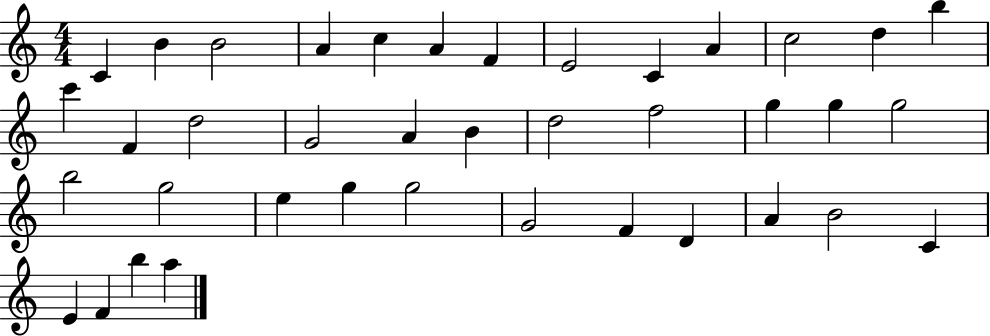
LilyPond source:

{
  \clef treble
  \numericTimeSignature
  \time 4/4
  \key c \major
  c'4 b'4 b'2 | a'4 c''4 a'4 f'4 | e'2 c'4 a'4 | c''2 d''4 b''4 | \break c'''4 f'4 d''2 | g'2 a'4 b'4 | d''2 f''2 | g''4 g''4 g''2 | \break b''2 g''2 | e''4 g''4 g''2 | g'2 f'4 d'4 | a'4 b'2 c'4 | \break e'4 f'4 b''4 a''4 | \bar "|."
}